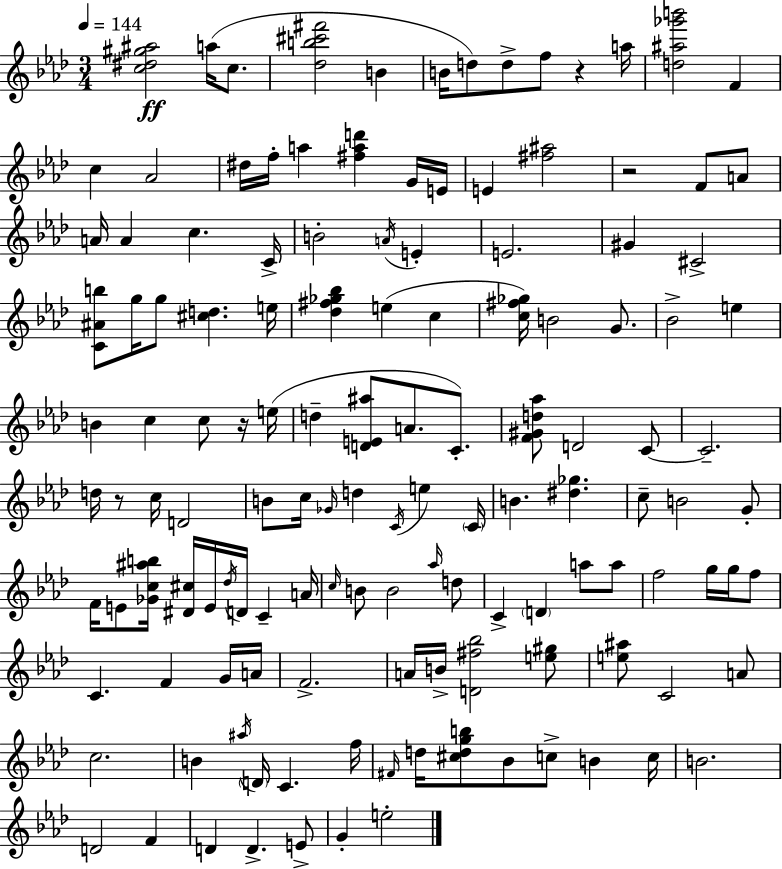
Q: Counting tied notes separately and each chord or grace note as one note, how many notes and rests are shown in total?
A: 133